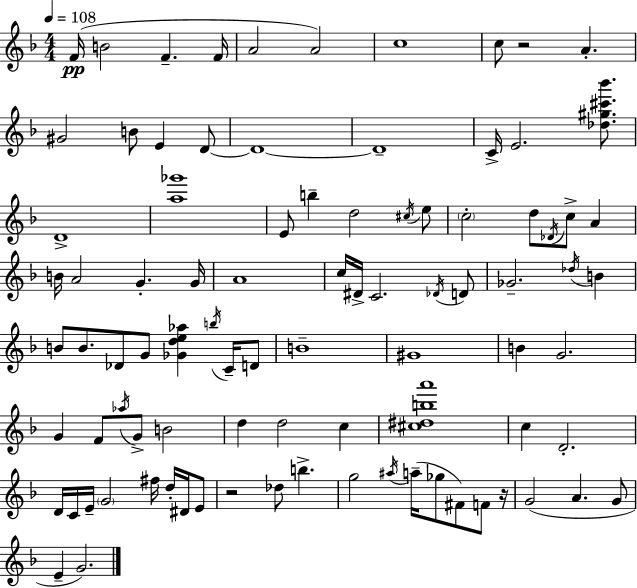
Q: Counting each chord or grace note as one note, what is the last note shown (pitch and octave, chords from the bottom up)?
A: G4